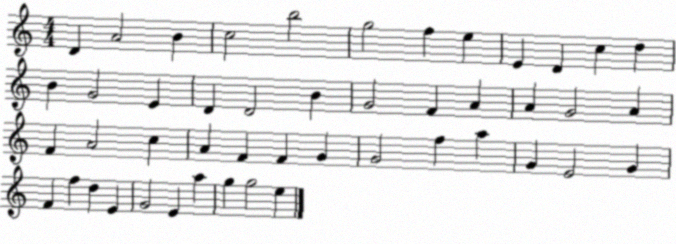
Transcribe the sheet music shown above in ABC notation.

X:1
T:
M:4/4
L:1/8
K:C
D2 A4 B2 | c4 b4 | g4 f2 e2 | E2 D2 c2 d2 |
B2 G4 E2 | D2 D4 B2 | G4 F2 A2 | A2 G4 A2 |
F2 A4 c2 | A2 F2 F2 G2 | G4 f2 a2 | G2 E4 G2 |
F2 f2 d2 E2 | G4 E2 a2 | g2 g4 e2 |]